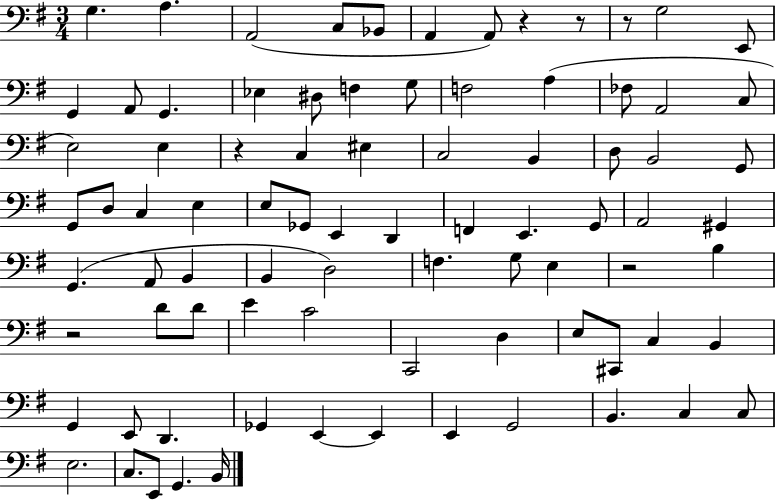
G3/q. A3/q. A2/h C3/e Bb2/e A2/q A2/e R/q R/e R/e G3/h E2/e G2/q A2/e G2/q. Eb3/q D#3/e F3/q G3/e F3/h A3/q Fb3/e A2/h C3/e E3/h E3/q R/q C3/q E#3/q C3/h B2/q D3/e B2/h G2/e G2/e D3/e C3/q E3/q E3/e Gb2/e E2/q D2/q F2/q E2/q. G2/e A2/h G#2/q G2/q. A2/e B2/q B2/q D3/h F3/q. G3/e E3/q R/h B3/q R/h D4/e D4/e E4/q C4/h C2/h D3/q E3/e C#2/e C3/q B2/q G2/q E2/e D2/q. Gb2/q E2/q E2/q E2/q G2/h B2/q. C3/q C3/e E3/h. C3/e. E2/e G2/q. B2/s